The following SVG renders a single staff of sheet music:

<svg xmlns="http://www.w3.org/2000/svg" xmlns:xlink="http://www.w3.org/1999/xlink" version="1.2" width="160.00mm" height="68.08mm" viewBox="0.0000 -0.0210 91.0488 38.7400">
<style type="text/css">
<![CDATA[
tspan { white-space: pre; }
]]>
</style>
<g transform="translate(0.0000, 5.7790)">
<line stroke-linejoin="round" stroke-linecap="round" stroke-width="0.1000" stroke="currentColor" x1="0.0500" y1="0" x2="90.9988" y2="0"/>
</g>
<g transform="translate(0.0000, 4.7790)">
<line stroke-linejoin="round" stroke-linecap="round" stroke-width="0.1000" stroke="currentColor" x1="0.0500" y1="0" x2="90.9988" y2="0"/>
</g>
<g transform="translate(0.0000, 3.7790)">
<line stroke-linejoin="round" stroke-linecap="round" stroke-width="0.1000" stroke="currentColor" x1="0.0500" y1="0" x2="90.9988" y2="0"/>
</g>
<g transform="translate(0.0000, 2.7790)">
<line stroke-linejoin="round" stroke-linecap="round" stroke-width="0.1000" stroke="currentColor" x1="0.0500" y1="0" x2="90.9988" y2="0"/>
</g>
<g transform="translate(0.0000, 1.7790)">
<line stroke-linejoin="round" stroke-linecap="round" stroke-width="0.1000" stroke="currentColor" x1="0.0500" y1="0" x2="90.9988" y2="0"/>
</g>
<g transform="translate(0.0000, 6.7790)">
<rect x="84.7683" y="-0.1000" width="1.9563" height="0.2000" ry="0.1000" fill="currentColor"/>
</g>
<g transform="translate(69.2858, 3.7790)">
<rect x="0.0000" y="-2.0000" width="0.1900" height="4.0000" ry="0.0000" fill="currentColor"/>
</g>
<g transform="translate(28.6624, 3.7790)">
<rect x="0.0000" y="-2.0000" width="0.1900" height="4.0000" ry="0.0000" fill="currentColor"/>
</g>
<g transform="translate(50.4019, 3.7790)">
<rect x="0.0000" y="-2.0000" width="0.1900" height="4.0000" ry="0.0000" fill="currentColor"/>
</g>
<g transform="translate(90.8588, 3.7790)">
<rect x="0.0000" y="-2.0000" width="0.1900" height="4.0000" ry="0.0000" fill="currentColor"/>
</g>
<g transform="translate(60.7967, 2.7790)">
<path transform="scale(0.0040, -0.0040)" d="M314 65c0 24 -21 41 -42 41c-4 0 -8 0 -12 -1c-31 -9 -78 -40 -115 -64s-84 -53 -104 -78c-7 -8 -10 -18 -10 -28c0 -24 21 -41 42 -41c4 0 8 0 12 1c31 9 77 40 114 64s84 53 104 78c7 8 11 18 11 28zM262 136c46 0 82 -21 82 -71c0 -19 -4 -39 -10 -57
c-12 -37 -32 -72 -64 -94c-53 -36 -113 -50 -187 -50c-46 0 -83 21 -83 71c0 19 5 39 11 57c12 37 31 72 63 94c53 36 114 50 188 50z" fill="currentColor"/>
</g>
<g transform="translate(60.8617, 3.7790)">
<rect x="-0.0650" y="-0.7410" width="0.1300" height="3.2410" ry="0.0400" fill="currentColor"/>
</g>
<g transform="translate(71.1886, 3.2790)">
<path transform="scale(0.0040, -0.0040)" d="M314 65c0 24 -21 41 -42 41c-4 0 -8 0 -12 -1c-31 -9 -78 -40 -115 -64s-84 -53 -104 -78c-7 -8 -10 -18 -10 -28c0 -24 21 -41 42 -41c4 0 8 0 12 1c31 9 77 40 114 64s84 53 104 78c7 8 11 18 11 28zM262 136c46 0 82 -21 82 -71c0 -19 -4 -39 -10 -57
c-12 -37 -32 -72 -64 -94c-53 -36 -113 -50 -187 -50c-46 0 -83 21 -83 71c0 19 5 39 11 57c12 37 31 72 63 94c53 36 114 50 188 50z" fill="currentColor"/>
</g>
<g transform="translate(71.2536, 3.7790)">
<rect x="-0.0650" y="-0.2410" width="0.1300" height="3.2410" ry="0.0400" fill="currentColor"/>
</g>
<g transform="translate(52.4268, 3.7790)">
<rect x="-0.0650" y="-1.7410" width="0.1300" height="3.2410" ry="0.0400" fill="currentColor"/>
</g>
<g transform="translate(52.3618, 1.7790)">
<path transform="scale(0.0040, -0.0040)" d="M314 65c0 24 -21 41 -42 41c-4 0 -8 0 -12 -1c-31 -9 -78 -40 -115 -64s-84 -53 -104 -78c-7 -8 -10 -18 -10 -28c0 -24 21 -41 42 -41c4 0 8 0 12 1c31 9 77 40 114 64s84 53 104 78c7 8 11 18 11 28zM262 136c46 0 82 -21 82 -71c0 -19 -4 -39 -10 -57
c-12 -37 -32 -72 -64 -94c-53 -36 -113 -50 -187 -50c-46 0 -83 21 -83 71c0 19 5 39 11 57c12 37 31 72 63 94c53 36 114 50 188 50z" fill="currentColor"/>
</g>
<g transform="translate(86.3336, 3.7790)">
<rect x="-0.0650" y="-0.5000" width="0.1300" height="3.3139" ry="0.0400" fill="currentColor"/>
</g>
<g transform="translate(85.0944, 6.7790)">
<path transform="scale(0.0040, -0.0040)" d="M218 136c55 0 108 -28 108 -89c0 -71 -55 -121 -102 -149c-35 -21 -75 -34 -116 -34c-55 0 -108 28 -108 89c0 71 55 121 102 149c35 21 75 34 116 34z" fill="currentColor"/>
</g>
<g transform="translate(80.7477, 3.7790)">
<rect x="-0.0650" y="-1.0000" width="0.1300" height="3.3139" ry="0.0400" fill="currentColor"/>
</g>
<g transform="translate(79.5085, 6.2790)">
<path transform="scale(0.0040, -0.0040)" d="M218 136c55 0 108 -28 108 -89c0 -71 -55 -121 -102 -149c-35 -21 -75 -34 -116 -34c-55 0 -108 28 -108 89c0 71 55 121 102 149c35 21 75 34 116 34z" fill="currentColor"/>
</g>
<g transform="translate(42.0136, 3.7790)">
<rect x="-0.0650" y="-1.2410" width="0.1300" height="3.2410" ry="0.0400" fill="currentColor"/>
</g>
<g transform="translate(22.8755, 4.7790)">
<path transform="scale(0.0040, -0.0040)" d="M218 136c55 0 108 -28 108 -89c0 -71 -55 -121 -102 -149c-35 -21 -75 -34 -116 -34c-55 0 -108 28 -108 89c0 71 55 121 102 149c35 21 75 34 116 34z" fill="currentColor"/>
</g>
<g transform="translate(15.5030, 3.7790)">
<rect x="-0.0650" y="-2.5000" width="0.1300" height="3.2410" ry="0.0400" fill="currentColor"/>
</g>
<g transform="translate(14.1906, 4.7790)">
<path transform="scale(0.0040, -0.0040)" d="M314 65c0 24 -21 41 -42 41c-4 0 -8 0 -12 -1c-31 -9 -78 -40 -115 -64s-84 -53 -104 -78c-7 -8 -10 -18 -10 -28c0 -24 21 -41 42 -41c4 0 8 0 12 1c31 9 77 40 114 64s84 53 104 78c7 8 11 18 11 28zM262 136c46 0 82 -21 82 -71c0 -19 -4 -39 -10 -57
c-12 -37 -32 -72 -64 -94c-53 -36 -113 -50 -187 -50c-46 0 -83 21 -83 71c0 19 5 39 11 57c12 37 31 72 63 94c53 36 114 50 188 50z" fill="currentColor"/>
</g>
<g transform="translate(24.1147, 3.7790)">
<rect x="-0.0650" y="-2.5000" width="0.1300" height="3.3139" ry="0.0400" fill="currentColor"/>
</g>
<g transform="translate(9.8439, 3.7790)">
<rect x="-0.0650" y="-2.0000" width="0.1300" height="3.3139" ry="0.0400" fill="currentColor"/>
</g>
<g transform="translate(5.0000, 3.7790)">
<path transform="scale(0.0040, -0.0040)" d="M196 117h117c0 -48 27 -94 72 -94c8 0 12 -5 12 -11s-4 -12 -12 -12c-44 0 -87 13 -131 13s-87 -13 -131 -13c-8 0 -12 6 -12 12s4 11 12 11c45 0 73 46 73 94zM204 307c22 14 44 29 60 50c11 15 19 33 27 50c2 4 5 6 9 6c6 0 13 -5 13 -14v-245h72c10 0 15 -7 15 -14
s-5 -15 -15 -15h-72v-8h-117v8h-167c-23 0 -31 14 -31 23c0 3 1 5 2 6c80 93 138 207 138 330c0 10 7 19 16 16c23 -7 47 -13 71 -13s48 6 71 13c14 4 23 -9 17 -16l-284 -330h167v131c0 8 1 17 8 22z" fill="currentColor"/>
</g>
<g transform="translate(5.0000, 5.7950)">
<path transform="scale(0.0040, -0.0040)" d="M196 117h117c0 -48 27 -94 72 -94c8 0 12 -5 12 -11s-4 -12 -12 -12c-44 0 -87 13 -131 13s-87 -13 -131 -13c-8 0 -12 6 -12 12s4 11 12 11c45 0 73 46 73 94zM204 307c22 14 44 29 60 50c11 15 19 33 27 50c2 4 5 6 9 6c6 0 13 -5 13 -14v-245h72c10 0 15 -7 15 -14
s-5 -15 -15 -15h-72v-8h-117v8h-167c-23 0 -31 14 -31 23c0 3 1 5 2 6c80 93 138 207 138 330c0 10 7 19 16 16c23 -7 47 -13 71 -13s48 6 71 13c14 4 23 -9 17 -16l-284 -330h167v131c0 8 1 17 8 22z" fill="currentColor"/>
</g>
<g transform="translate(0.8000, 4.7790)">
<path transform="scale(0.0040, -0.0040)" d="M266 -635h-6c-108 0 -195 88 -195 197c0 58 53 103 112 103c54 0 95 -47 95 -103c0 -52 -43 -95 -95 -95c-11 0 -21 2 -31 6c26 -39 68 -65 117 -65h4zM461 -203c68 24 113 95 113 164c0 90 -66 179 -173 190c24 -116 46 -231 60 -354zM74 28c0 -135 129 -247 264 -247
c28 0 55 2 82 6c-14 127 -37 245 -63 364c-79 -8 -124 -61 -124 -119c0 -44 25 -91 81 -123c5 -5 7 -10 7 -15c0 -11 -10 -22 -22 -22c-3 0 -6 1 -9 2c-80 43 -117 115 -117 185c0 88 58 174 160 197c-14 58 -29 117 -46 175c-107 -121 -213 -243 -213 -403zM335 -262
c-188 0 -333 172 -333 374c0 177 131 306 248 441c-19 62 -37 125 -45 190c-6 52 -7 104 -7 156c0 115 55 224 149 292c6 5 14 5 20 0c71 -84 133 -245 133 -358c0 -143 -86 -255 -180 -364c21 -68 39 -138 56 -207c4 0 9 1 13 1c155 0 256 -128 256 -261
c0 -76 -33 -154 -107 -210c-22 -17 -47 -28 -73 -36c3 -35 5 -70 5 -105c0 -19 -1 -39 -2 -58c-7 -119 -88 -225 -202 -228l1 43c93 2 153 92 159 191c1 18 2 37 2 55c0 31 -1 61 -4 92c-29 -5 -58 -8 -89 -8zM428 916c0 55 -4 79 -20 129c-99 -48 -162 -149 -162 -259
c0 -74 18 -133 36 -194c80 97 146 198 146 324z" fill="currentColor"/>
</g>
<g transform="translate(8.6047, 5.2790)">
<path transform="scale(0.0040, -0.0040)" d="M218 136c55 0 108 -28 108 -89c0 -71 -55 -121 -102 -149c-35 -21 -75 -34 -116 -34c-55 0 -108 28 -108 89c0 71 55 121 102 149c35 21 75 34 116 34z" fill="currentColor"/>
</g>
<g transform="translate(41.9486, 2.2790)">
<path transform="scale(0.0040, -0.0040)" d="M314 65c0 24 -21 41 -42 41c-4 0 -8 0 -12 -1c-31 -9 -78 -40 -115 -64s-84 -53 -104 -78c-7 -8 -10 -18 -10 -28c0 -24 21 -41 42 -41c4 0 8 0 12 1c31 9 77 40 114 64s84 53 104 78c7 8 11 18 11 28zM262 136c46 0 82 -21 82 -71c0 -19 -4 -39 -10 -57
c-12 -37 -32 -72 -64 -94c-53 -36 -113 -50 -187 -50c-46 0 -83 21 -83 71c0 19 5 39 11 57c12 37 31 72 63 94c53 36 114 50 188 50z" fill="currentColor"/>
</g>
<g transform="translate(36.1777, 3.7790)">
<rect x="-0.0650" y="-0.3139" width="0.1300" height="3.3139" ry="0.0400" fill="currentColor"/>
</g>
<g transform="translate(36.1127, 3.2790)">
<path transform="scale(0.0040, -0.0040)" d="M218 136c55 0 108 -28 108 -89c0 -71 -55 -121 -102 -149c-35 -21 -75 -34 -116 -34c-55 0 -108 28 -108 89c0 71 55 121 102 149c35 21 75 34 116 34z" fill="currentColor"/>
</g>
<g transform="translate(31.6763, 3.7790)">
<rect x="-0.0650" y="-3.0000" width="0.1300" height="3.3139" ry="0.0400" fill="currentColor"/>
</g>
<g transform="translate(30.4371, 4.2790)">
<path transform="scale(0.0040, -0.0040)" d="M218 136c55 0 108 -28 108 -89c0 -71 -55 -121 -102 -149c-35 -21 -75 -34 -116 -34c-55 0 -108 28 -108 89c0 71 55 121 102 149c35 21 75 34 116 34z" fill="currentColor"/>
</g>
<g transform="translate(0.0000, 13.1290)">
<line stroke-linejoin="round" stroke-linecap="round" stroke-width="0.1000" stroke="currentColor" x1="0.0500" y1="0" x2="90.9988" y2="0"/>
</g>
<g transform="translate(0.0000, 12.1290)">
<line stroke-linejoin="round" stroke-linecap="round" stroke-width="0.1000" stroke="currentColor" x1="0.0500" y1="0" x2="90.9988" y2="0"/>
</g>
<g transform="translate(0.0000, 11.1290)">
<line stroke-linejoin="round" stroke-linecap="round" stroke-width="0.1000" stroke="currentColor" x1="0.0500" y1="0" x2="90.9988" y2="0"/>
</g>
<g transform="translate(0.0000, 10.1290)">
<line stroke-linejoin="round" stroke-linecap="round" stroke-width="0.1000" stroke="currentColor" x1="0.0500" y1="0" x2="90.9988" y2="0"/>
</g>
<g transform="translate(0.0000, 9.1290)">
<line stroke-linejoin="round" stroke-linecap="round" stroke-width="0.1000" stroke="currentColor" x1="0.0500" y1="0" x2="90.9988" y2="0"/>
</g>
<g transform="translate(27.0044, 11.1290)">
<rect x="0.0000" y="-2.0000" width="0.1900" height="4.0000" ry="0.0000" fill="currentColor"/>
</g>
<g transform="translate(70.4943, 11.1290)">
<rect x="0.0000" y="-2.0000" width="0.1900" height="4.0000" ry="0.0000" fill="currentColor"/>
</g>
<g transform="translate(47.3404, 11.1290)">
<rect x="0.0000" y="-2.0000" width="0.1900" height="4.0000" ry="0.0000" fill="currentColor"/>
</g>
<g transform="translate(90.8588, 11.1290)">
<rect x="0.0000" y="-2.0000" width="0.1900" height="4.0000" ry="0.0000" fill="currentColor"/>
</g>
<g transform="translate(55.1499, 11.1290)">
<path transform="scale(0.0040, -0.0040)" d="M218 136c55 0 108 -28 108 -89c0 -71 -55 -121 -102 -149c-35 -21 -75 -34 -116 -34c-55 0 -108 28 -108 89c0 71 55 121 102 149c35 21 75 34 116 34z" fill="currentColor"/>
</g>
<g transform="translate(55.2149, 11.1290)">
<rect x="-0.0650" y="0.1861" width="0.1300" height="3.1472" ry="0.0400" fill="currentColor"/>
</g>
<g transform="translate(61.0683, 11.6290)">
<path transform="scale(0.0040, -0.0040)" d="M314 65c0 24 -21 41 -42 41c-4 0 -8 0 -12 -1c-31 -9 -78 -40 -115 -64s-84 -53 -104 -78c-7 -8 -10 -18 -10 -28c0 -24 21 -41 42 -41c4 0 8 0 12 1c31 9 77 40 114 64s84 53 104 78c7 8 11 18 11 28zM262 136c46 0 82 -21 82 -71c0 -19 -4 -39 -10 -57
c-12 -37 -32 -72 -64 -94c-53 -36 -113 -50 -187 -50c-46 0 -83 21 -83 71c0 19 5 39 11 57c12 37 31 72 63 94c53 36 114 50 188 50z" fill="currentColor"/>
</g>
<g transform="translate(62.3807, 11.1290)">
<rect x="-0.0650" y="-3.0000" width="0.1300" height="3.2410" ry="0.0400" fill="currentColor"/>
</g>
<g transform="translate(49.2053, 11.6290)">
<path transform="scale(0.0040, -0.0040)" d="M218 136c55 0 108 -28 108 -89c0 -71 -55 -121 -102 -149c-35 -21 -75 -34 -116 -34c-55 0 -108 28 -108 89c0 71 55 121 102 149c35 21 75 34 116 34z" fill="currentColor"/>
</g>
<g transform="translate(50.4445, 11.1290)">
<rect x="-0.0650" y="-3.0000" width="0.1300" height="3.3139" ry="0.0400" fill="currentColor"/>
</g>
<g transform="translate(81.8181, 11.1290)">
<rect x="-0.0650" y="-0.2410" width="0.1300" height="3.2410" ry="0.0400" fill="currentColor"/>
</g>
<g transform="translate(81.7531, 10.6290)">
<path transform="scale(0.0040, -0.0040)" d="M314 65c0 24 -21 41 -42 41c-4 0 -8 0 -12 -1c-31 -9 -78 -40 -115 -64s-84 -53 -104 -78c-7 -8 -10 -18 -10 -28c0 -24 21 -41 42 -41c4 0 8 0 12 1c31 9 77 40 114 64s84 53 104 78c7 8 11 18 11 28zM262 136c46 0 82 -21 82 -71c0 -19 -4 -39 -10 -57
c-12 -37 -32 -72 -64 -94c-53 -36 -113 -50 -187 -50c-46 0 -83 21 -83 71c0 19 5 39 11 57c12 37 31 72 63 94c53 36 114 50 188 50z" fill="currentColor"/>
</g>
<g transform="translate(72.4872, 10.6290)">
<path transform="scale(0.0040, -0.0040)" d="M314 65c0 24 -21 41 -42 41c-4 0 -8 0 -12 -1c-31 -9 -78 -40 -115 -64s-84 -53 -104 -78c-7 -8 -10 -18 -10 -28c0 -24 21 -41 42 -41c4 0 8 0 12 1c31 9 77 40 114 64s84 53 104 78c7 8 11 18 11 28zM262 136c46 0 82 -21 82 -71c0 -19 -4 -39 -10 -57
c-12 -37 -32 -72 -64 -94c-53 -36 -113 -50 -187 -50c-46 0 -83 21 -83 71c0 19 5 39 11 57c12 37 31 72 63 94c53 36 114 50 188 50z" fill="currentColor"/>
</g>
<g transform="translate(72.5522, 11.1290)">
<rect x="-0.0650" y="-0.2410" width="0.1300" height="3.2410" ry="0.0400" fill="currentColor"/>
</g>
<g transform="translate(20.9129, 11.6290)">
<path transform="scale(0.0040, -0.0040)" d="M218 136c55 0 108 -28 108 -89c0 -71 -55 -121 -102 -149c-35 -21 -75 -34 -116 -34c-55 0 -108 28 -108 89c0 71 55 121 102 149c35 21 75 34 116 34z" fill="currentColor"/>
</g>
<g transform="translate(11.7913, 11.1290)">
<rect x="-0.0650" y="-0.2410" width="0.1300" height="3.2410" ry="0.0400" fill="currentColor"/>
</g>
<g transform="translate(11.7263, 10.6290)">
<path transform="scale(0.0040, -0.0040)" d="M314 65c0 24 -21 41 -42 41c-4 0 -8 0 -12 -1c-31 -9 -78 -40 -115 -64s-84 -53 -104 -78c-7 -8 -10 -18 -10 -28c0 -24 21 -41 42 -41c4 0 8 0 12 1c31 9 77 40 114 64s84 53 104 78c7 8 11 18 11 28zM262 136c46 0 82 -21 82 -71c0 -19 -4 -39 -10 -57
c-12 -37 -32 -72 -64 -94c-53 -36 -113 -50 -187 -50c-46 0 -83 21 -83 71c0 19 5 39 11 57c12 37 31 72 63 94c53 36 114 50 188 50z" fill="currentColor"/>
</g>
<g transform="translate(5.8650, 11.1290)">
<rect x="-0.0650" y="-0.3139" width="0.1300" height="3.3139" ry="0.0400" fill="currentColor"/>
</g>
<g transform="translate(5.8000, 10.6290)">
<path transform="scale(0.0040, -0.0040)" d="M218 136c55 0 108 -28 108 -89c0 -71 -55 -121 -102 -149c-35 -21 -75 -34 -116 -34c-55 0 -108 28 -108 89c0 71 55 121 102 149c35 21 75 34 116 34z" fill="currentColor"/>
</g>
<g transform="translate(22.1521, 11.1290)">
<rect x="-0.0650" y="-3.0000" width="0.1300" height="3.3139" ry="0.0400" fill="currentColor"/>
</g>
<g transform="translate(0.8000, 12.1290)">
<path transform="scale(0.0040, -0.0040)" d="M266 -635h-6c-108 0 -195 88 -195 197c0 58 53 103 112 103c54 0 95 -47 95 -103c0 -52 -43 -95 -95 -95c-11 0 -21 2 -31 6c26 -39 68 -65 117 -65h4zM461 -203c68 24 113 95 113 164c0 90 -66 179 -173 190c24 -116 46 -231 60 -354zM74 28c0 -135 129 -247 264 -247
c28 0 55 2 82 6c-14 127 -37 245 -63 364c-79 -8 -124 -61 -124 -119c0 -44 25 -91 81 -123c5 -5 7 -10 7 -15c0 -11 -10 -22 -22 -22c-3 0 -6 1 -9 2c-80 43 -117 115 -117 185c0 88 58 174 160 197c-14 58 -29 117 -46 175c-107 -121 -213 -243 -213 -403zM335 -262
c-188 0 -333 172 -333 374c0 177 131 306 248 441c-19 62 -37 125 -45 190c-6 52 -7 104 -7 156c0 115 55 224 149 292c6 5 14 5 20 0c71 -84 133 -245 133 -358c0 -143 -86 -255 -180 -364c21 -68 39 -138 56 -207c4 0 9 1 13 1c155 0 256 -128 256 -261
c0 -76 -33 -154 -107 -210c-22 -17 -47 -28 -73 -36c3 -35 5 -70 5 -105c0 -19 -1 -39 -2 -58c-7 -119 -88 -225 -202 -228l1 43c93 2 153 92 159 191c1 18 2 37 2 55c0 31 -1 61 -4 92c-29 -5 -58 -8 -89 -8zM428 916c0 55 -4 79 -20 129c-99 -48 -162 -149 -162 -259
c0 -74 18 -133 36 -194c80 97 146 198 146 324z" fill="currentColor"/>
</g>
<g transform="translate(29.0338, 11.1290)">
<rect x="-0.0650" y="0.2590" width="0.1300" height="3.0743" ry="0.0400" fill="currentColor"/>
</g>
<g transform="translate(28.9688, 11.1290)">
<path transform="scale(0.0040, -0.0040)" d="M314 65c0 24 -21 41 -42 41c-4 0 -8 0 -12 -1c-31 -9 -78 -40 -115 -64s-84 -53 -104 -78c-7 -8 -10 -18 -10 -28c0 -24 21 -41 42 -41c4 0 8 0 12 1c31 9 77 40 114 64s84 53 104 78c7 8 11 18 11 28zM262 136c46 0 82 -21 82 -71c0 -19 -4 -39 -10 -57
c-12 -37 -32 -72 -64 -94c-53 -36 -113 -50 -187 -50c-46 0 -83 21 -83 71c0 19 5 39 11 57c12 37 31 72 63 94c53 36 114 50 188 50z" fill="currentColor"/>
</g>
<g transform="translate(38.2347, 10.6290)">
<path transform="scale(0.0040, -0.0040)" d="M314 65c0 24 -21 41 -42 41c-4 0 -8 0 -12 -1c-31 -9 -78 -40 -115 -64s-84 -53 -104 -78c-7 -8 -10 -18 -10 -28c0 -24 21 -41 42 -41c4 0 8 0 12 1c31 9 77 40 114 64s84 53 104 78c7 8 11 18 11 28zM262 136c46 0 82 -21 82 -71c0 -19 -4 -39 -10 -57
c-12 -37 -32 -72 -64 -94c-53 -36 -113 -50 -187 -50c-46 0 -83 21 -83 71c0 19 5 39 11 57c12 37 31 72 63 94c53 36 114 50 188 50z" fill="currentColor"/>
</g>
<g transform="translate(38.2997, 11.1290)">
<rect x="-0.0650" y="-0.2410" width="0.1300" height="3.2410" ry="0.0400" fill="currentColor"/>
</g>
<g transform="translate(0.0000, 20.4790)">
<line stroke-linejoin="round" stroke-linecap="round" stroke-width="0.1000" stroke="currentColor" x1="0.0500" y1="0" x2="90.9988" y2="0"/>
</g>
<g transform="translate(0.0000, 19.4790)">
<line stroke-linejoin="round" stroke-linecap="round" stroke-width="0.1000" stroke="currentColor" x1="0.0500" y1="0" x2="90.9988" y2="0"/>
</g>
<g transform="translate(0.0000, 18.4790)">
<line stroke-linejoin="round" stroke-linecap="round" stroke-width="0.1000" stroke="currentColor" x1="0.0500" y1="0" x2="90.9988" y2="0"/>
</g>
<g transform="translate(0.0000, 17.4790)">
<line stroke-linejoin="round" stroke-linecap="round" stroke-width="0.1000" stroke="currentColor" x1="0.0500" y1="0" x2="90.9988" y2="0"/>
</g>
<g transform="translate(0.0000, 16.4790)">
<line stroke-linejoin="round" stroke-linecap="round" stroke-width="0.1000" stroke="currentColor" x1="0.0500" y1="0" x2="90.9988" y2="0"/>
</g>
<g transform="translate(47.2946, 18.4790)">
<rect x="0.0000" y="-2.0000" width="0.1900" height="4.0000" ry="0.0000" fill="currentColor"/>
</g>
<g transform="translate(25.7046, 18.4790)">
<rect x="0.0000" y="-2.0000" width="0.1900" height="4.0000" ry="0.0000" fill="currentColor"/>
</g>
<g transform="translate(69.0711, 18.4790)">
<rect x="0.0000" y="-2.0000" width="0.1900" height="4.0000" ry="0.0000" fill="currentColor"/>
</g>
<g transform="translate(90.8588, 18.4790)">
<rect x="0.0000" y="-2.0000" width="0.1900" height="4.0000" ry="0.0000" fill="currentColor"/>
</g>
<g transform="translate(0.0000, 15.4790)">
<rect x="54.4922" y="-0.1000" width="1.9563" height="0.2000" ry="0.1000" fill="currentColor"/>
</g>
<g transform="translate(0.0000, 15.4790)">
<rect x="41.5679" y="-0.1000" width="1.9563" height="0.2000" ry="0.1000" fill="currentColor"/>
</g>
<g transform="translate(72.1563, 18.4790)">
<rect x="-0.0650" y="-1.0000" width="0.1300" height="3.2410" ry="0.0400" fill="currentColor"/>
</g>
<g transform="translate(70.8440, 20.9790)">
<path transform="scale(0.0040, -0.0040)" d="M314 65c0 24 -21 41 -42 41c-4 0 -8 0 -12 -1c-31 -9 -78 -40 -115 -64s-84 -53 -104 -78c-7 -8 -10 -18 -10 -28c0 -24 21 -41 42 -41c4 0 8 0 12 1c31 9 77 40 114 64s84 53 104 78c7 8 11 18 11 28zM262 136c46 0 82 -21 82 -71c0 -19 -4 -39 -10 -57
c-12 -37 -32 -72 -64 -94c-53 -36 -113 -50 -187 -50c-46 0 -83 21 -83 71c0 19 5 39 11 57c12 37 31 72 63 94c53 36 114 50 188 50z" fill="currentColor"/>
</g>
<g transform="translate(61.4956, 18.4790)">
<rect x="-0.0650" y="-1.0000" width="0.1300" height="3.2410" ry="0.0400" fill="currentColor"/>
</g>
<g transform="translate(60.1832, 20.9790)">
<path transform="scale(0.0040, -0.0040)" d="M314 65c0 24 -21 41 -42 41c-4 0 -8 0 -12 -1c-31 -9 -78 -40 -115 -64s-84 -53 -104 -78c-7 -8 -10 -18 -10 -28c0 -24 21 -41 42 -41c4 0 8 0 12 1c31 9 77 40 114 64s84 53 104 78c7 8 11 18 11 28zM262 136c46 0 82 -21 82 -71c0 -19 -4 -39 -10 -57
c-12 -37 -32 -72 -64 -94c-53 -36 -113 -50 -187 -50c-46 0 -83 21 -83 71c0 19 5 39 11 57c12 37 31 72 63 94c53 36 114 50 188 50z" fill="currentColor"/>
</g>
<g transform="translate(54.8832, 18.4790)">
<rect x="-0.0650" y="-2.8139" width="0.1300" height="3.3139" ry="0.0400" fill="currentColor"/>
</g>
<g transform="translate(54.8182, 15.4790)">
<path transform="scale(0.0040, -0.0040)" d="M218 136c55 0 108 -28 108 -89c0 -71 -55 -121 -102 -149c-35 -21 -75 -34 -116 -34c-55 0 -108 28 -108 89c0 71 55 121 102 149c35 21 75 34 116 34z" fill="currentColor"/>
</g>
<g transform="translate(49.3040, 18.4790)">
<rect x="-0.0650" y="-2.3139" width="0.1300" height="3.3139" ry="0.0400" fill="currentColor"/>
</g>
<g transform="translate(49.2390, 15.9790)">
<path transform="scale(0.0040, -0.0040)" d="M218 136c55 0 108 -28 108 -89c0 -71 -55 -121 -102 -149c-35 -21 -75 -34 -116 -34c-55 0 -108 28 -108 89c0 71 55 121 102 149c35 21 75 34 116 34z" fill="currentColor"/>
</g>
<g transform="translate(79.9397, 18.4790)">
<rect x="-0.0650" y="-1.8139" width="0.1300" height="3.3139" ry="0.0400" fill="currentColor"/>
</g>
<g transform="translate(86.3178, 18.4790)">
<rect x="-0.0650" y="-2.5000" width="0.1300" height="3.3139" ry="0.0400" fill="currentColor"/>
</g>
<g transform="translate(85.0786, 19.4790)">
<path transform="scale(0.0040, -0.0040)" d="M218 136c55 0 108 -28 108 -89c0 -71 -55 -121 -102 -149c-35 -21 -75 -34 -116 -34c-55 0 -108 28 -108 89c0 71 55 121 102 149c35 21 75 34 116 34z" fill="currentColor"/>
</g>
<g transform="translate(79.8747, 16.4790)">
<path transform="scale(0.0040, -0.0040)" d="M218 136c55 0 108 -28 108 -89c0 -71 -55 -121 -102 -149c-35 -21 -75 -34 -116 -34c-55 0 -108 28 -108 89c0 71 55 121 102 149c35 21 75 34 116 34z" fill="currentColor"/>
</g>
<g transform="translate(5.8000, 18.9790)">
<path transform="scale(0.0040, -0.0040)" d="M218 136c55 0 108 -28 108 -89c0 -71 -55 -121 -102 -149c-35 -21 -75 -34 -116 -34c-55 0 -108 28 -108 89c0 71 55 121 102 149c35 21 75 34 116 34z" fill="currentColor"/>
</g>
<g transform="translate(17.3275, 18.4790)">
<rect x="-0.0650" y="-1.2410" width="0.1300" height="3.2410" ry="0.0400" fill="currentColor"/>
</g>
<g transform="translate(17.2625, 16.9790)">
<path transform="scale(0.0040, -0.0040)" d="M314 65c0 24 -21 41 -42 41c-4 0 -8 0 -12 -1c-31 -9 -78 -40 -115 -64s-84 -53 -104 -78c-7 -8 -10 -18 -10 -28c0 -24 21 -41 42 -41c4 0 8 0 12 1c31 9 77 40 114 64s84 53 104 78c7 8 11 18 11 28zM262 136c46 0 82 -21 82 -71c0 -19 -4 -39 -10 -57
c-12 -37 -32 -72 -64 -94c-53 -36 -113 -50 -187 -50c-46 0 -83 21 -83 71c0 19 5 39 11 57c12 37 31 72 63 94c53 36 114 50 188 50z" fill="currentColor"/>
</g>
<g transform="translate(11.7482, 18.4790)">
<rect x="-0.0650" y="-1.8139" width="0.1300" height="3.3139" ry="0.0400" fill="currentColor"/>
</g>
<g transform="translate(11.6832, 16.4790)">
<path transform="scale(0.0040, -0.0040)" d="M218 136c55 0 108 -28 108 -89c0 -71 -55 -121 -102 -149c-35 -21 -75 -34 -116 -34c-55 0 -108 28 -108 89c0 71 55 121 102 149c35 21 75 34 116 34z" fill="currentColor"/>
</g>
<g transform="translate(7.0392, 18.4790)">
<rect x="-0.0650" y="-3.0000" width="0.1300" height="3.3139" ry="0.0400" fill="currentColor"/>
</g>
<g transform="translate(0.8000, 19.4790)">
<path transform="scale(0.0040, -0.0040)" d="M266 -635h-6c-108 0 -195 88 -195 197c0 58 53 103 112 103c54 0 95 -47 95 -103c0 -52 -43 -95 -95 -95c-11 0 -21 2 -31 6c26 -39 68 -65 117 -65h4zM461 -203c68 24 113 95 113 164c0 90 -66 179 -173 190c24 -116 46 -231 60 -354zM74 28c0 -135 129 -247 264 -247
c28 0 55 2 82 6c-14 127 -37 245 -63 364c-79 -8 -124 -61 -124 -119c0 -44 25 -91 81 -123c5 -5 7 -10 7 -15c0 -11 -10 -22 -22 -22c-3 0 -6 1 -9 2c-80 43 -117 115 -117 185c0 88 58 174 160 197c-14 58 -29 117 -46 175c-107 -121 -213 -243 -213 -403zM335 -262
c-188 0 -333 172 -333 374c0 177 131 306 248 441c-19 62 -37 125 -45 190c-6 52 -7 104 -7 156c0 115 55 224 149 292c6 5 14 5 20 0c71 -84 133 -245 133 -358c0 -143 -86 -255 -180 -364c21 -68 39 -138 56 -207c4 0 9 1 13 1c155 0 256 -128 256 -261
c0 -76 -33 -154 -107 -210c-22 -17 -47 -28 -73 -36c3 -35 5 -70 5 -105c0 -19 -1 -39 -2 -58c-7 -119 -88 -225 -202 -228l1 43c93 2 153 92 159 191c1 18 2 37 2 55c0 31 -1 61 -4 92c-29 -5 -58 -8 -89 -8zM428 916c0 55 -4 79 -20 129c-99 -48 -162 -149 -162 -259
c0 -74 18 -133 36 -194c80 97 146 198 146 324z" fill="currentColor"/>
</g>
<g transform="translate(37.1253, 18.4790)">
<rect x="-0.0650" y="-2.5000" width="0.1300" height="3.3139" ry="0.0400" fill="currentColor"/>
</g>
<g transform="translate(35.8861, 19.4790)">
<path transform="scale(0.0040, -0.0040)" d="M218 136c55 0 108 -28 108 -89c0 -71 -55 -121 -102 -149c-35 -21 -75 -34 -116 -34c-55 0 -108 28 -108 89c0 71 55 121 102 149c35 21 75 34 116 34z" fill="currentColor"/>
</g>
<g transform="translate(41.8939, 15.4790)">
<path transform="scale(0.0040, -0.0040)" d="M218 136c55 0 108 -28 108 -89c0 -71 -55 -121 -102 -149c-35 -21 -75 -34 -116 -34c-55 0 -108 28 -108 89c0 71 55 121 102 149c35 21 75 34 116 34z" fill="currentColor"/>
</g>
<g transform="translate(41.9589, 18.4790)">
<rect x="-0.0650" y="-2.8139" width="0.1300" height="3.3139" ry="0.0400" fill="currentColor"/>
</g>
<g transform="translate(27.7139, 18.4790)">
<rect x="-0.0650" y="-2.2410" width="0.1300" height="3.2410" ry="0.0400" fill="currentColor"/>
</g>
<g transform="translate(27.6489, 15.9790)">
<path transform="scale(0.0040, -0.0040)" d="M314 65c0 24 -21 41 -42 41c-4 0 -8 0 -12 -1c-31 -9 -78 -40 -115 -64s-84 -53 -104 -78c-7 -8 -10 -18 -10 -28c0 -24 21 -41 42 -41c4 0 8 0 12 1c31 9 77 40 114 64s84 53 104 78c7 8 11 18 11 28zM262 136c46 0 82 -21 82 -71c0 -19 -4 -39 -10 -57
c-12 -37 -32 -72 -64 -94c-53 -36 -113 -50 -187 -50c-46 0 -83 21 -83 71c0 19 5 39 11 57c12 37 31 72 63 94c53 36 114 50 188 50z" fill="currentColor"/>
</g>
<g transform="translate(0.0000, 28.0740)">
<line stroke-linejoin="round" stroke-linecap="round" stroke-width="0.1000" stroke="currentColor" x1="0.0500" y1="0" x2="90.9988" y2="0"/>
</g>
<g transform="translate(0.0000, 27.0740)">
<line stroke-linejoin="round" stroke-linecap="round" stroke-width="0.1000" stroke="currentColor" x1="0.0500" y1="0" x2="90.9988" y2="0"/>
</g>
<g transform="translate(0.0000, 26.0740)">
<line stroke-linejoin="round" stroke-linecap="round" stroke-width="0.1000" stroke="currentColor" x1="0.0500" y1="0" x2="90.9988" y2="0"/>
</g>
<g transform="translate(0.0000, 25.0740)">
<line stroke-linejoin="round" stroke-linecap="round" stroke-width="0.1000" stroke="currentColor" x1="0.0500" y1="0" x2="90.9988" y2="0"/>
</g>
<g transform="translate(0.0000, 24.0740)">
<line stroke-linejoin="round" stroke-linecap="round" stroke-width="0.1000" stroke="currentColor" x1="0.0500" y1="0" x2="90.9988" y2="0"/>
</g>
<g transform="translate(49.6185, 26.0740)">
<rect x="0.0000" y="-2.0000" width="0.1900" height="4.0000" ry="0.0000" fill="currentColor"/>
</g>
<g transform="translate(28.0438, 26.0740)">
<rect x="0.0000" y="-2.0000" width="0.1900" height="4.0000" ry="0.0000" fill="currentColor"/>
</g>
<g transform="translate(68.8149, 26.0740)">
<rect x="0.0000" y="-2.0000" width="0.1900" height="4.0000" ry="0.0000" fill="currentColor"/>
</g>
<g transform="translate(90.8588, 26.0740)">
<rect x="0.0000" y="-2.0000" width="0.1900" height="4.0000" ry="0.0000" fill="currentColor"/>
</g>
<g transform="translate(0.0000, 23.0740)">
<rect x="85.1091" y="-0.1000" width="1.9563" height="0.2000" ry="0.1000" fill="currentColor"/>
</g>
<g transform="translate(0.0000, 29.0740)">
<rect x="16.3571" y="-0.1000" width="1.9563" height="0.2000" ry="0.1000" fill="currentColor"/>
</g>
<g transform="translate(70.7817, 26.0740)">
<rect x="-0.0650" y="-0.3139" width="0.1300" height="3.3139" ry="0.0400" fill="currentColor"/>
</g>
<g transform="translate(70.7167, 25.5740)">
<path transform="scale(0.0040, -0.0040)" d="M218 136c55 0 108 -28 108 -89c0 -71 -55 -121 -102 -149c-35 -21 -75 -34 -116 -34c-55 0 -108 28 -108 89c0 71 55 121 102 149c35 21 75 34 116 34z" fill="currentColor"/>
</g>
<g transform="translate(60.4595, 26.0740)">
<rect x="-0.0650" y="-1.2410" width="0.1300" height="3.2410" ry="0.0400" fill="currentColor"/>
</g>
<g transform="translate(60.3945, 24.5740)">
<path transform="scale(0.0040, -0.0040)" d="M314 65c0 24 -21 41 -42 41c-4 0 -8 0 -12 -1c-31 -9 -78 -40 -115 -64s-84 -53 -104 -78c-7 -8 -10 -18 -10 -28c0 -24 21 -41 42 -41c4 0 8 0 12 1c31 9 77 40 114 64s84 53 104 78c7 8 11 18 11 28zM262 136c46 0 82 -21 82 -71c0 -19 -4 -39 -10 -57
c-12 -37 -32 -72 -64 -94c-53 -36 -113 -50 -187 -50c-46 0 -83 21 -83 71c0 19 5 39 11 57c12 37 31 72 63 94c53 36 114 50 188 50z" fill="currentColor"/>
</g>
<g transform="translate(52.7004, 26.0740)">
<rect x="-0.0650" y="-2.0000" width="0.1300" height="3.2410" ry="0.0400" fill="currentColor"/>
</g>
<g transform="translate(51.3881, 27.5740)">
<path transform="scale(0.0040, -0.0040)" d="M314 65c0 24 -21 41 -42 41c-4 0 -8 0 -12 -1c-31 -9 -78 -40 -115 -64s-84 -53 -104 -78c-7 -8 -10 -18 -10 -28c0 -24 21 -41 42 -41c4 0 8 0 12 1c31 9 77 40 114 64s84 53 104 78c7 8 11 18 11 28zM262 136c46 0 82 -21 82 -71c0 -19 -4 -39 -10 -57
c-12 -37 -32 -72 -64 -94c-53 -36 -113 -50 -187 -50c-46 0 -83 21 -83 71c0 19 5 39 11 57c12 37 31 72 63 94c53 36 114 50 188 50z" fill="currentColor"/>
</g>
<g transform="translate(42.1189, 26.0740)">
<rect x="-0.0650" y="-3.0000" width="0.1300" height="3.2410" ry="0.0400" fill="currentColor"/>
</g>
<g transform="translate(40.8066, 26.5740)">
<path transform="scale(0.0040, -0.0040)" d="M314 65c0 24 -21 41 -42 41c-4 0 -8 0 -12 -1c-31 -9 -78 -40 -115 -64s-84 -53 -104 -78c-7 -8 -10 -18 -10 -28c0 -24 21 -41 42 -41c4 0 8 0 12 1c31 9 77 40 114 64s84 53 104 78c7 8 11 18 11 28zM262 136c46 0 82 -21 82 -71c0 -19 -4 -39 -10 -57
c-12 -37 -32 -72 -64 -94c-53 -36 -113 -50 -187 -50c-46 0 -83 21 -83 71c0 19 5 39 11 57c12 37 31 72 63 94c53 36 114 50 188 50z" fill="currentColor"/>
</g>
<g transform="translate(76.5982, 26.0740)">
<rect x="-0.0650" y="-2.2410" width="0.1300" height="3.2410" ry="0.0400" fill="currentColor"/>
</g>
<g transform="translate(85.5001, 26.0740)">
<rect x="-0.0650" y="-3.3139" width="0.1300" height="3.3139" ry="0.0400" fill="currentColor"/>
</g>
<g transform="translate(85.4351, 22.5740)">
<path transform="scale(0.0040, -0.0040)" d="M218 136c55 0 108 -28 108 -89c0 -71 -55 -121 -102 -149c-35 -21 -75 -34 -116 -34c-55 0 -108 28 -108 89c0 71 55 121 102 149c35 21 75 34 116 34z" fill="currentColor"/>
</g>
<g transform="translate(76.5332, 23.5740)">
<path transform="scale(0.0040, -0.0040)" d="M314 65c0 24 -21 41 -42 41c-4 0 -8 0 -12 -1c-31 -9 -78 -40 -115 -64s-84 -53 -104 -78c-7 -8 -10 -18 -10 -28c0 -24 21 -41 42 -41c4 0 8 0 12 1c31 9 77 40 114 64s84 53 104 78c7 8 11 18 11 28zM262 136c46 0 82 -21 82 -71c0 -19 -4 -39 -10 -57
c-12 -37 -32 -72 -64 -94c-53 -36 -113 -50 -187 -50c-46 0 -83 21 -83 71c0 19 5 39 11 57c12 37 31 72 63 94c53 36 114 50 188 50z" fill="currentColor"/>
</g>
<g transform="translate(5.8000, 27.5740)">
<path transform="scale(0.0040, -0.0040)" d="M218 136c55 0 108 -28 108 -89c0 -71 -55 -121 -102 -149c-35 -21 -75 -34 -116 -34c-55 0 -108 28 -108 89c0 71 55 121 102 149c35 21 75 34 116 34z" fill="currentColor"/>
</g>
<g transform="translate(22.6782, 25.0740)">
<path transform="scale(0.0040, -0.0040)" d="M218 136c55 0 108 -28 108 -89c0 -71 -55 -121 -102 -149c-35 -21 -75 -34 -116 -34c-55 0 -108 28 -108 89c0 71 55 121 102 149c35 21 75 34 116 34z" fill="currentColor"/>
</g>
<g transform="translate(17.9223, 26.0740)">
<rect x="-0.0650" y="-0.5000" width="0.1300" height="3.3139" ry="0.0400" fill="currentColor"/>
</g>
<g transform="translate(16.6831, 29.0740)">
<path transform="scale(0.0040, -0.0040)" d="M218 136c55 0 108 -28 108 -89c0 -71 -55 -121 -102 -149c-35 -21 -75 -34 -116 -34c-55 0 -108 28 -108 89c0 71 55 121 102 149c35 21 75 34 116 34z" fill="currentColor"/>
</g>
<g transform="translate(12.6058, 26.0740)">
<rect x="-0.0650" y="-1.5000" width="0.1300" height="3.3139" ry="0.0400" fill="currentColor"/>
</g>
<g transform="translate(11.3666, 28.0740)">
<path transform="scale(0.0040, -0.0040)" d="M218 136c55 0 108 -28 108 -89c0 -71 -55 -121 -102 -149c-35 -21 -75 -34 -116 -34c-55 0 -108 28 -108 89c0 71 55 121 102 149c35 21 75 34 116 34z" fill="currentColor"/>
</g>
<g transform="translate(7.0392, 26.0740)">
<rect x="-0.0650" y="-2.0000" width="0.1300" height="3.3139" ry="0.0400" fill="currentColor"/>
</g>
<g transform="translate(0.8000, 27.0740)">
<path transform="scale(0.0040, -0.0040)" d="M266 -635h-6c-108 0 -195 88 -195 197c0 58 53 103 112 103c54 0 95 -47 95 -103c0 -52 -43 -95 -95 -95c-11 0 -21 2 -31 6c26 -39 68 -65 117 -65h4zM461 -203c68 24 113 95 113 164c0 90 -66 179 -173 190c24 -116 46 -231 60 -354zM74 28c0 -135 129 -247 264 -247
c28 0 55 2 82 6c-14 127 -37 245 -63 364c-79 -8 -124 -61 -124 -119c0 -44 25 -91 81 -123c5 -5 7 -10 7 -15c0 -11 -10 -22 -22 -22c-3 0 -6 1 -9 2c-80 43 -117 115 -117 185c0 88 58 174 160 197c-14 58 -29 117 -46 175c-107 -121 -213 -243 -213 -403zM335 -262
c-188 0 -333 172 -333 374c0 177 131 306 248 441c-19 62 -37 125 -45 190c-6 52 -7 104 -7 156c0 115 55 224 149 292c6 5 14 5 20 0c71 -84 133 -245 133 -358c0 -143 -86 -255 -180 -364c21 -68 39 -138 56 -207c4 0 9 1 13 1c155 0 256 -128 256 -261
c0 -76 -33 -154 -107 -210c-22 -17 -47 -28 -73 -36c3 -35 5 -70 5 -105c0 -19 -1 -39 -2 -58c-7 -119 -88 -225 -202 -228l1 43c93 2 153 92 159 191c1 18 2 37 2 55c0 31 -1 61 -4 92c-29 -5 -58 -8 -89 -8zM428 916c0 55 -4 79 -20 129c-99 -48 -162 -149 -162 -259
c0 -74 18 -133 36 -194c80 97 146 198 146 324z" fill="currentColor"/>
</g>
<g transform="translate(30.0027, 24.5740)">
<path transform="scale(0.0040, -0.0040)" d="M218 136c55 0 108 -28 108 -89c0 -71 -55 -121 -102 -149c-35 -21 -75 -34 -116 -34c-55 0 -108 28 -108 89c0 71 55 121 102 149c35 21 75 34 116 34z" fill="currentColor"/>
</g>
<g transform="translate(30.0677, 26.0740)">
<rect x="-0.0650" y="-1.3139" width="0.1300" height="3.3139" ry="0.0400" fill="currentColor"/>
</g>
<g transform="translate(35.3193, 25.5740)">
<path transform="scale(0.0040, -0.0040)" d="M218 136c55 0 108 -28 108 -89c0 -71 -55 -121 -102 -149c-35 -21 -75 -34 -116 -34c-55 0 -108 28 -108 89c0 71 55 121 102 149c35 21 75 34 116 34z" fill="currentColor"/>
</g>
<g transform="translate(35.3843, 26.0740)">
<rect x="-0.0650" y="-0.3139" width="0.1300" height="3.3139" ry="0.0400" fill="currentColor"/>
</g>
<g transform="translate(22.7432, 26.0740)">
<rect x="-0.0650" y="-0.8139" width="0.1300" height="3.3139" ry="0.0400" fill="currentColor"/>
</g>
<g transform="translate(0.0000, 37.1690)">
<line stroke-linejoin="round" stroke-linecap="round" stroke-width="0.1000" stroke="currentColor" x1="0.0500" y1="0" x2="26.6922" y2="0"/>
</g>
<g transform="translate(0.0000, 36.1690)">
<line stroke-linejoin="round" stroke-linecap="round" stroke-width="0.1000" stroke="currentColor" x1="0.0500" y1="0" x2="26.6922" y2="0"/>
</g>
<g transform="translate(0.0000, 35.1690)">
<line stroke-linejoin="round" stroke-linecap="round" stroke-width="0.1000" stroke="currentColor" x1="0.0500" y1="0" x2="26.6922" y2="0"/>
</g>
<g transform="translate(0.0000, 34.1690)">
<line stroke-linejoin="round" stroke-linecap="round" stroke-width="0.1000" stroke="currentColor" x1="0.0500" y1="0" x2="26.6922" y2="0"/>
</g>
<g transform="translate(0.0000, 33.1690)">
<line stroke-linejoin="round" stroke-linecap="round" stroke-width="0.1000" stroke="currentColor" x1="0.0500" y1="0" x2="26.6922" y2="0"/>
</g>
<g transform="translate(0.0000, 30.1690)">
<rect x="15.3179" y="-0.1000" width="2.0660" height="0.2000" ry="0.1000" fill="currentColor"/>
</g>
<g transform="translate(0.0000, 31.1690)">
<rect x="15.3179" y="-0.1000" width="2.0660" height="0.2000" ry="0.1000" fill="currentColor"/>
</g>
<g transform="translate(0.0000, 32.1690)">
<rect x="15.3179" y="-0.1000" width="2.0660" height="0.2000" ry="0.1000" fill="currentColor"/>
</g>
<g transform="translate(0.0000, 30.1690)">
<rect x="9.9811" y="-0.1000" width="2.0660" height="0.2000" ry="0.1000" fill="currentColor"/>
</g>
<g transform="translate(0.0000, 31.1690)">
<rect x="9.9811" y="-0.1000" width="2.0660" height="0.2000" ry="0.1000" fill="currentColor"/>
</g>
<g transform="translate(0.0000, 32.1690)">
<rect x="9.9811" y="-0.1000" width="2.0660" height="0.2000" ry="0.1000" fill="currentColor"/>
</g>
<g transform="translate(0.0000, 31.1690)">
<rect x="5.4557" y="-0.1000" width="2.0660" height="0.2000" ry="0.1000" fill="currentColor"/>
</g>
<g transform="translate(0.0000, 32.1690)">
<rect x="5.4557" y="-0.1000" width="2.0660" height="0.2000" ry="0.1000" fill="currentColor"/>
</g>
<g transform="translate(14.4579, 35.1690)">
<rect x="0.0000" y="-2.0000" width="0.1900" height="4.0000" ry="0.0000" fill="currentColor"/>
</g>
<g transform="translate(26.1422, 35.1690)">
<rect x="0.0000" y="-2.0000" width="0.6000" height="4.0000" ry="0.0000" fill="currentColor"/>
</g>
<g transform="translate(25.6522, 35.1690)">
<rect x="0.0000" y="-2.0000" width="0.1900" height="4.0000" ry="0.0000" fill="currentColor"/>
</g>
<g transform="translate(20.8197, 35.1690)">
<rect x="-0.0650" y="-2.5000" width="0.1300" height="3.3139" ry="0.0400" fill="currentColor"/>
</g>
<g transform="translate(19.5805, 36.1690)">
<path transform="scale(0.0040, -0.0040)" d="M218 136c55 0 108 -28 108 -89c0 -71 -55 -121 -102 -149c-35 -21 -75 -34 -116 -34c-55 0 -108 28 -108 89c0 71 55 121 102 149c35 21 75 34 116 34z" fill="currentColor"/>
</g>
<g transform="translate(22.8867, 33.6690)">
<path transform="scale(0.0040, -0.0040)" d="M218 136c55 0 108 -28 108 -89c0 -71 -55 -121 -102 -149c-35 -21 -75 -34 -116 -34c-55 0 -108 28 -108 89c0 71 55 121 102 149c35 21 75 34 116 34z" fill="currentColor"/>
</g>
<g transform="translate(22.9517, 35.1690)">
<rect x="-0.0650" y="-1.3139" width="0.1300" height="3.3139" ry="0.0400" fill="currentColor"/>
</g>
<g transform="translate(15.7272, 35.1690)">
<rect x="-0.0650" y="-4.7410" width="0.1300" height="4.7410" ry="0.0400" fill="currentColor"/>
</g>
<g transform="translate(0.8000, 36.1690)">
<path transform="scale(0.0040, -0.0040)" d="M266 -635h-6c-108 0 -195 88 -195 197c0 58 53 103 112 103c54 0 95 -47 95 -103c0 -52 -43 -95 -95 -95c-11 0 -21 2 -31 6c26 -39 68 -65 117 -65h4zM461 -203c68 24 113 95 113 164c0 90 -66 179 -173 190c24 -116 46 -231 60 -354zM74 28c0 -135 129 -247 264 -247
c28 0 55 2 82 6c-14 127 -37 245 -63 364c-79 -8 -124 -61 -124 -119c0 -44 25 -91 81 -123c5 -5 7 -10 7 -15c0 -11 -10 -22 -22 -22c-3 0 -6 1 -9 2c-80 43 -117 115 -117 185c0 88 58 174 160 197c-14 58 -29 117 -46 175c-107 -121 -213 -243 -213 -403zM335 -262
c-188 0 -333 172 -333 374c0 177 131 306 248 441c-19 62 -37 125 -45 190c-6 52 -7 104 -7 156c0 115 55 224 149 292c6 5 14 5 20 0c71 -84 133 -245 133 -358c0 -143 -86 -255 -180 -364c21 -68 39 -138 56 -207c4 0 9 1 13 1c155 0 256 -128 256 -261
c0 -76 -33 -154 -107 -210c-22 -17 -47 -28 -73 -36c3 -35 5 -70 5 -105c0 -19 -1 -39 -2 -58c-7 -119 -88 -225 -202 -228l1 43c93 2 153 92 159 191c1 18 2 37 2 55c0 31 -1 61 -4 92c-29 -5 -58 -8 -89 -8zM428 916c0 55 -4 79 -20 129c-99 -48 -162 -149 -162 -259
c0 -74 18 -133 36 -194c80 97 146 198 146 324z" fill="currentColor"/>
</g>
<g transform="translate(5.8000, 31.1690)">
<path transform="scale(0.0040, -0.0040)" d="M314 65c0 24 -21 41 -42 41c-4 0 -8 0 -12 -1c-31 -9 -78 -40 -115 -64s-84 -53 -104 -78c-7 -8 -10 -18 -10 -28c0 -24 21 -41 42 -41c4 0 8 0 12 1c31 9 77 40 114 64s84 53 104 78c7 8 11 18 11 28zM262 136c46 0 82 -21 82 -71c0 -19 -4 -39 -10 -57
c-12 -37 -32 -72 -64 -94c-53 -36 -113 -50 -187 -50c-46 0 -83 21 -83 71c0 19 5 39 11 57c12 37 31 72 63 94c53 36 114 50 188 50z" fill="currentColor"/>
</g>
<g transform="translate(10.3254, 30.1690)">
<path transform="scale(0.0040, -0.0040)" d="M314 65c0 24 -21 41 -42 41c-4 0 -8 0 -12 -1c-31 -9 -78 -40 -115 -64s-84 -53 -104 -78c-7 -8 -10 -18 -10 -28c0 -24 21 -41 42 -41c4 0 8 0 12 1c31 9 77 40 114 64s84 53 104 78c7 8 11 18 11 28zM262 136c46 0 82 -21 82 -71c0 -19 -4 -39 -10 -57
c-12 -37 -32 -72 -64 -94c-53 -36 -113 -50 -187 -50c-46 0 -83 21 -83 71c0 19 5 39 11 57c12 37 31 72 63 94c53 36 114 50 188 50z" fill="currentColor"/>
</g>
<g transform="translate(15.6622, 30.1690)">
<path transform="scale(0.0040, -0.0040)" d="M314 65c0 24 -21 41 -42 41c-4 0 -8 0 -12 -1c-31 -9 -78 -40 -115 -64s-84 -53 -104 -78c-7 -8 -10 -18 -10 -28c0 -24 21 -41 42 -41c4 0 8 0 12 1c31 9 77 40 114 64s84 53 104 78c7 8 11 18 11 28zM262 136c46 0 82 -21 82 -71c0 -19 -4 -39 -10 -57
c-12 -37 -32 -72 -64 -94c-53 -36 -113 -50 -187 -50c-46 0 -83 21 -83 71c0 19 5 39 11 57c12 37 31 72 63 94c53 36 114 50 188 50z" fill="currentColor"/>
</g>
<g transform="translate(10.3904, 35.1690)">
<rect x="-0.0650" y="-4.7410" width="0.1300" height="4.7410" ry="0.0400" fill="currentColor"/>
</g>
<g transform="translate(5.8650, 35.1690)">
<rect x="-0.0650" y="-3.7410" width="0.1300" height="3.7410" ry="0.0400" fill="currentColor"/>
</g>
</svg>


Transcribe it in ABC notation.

X:1
T:
M:4/4
L:1/8
K:C
F2 G4 G2 | A2 c2 e4 | f4 d4 | c4 D2 C2 |
c2 c4 A2 | B4 c4 | A2 B2 A4 | c4 c4 |
A2 f2 e4 | g4 G2 a2 | g2 a2 D4 | D4 f2 G2 |
F2 E2 C2 d2 | e2 c2 A4 | F4 e4 | c2 g4 b2 |
c'4 e'4 | e'4 G2 e2 |]